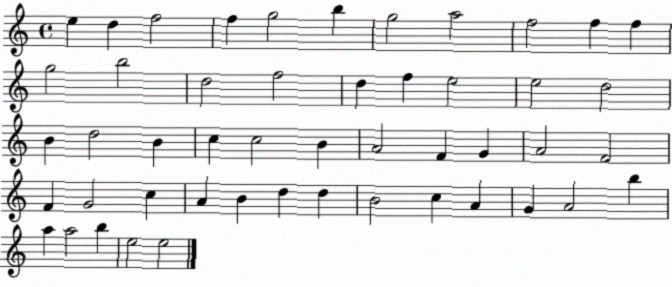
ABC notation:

X:1
T:
M:C
L:1/8
K:C
e2 d2 f4 | f2 g4 b2 | g4 a4 | f4 f2 f2 |
g4 b4 | d4 f4 | d2 f2 e4 | e4 d4 |
B2 d4 B2 | c2 c4 B2 | A4 F2 G2 | A4 F4 |
F2 G4 c2 | A2 B2 d2 d2 | B4 c2 A2 | G2 A4 b2 |
a2 a4 b2 | e4 e4 |]